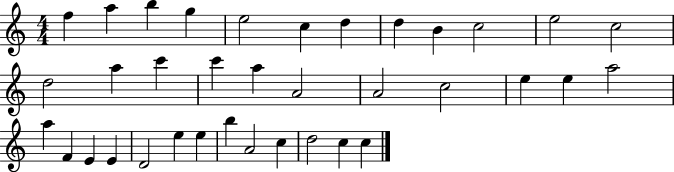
{
  \clef treble
  \numericTimeSignature
  \time 4/4
  \key c \major
  f''4 a''4 b''4 g''4 | e''2 c''4 d''4 | d''4 b'4 c''2 | e''2 c''2 | \break d''2 a''4 c'''4 | c'''4 a''4 a'2 | a'2 c''2 | e''4 e''4 a''2 | \break a''4 f'4 e'4 e'4 | d'2 e''4 e''4 | b''4 a'2 c''4 | d''2 c''4 c''4 | \break \bar "|."
}